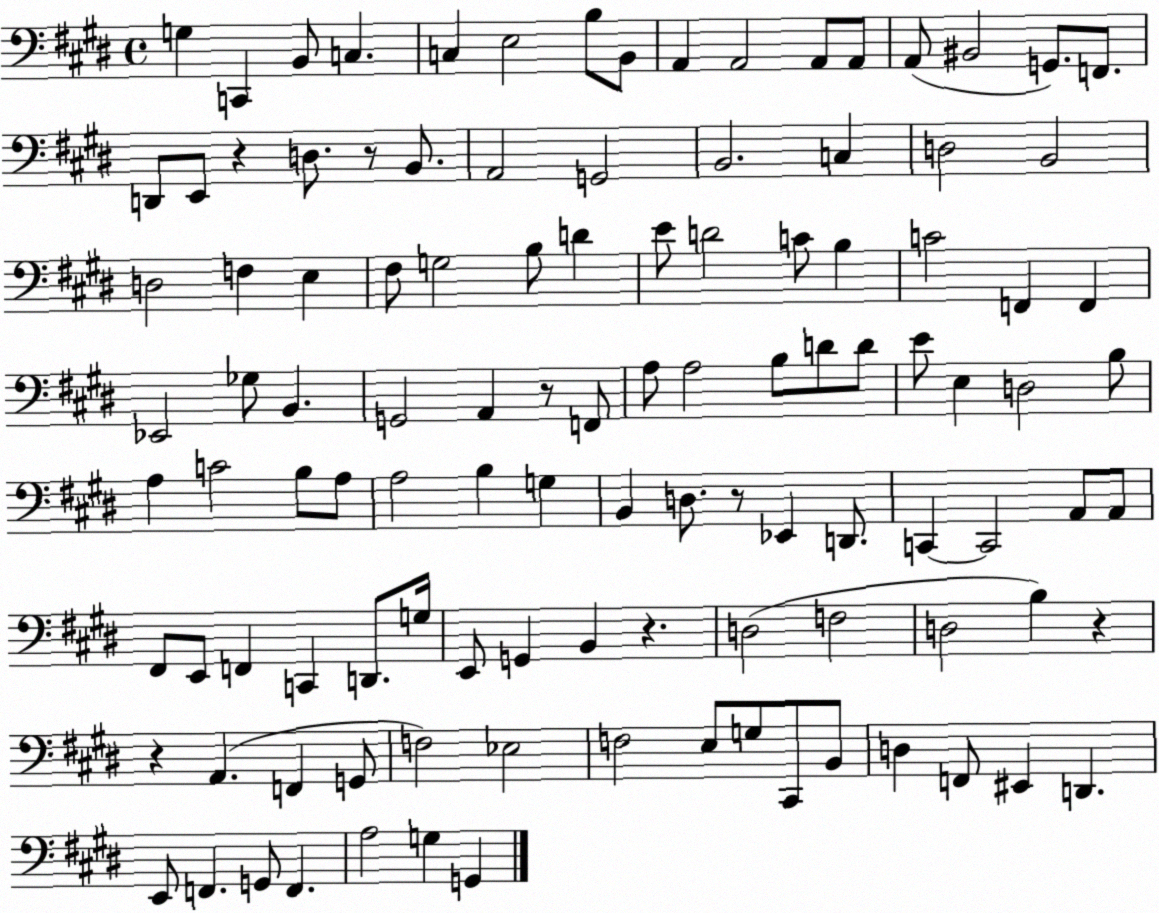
X:1
T:
M:C
L:1/8
K:E clef=bass
=G,2 =C,,2 B,, =C,3 | =C,2 E,4 B, B,, | A,,2 A,,4 A,, A,, | (A,, ^B,,4 =G,,3/2) =F,,3/2 |
=D,, E,, z2 =D,3/2 z B,,3/2 | A,,4 =G,,4 | B,,6 =C,2 | =D,4 B,,4 |
=D,4 =F,2 E,2 | F, =G,4 B, =D2 | E =D4 =C B,2 | =C4 =F,,2 =F,,2 |
_E,,4 _G, B,,3 | =G,,4 A,,2 z =F,, | A, A,4 B, =D =D | E E,2 =D,4 B, |
A,2 =C4 B, A, | A,4 B,2 =G,2 | B,,2 =D,3/2 z _E,,2 =D,,3/2 | =C,,2- =C,,4 A,, A,, |
F,, E,, =F,,2 =C,,2 =D,,3/2 =G,/2 | E,, =G,,2 B,,2 z3 | (=D,4 =F,4 | =D,4 B,2) z2 |
z2 (A,,3 =F,,2 =G,, | =F,4) _E,4 | =F,4 E, =G, C,, B,, | =D,2 =F,, ^E,,2 =D,,3 |
E,, =F,,3 =G,, =F,,3 | A,4 =G,2 =G,,2 |]